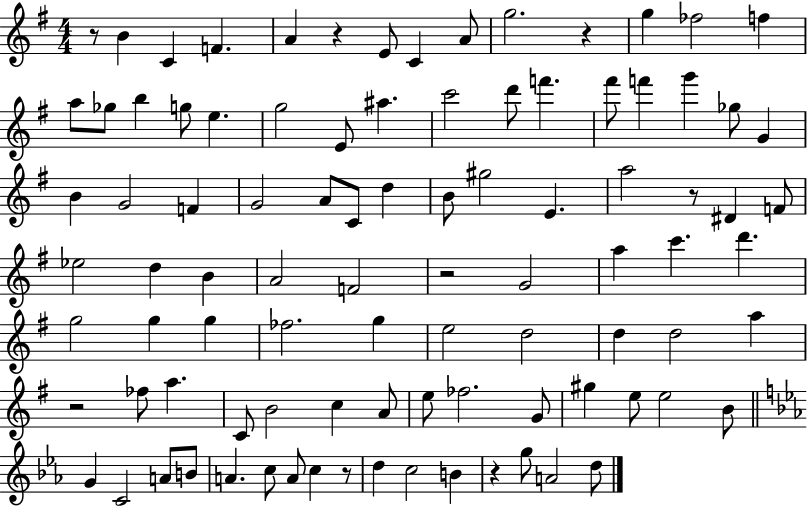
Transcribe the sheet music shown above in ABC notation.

X:1
T:
M:4/4
L:1/8
K:G
z B2 C2 =F3 | A2 z2 E C2 A | g6 z2 | g2 _f4 =f2 |
a _g b2 =g e3 | g4 E ^a3 | c'4 d' =f'3 | f' =f'2 g'2 _g =G2 |
B2 G4 =F2 | G4 A C d2 | B ^g4 E3 | a4 z ^D2 =F |
_e4 d2 B2 | A4 =F4 | z4 G4 | a2 c'3 d'3 |
g4 g2 g2 | _f6 g2 | e4 d4 | d2 d4 a2 |
z4 _f a3 | C B4 c2 A | e _f6 G | ^g2 e e4 B ||
K:Eb
G2 C4 =A =B | =A3 c =A c2 z | d2 c4 =B2 | z2 g =A4 d |]